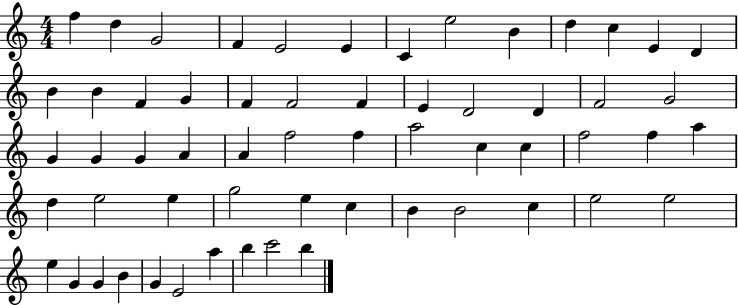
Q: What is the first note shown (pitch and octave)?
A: F5